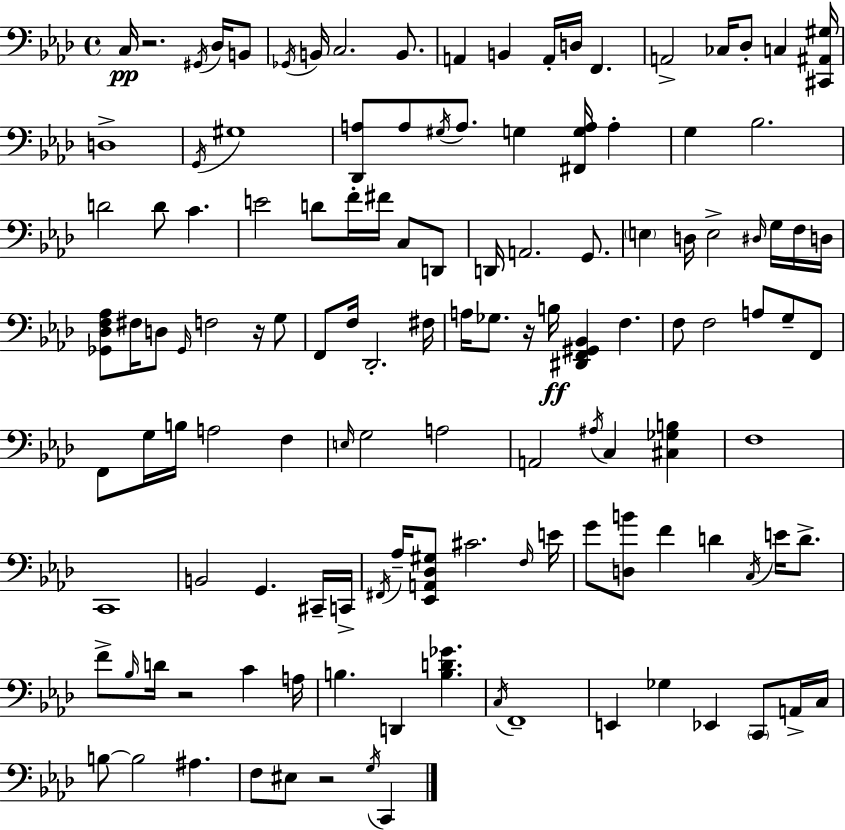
X:1
T:
M:C
L:1/8
K:Ab clef=bass
!pp!C,/2 z6 {/^G,,/2} D,/2 =B,, | {/_G,,/2} =B,,/2 C,6 =B,,3/2 | =A,,2 =B,,2 .=A,,/2 =D,/2 F,,3 | !accent!=A,,4 _C,/2 .D, =C,2 [^C,,^A,,^G,]/2 |
!accent!=D,8 | {/G,,/2} ^G,8 | [D,,=A,] =A, {/^G,/2} =A,3/2 =G,2 [^F,,=G,=A,]/2 .=A,2 | G,2 B,6 |
=D4 =D C3 | =E4 =D .F/2 ^F/2 C, =D,, | =D,,/2 =A,,6 G,,3/2 | =E,2 =D,/2 !accent!=E,4 {^D,/2} G,/2 F,/2 =D,/2 |
[_G,,D,F,A,] ^F,/2 =D, {_G,,/2} =F,4 z/2 =G, | F,, F,/2 .D,,6 ^F,/2 | =A,/2 _G,3/2 z/2 !ff!=B,/2 [^D,,F,,^G,,_B,,]2 F,3 | F, F,4 =A, !tenuto!G, F,, |
F,, G,/2 =B,/2 =A,4 F,2 | {=E,/2} G,4 =A,4 | =A,,4 {/^A,/2} C,2 [^C,_G,=B,]2 | F,8 |
C,,8 | =B,,4 G,,3 !tenuto!^C,,/2 !accent!=C,,/2 | {/^F,,/2} !tenuto!A,/2 [E,,=A,,D,^G,] ^C6 {=F,/2} =E/2 | G [=D,=B] F2 =D2 {/C,/2} =E/2 !accent!=D3/2 |
!accent!F {B,/2} =D/2 z4 C2 =A,/2 | =B,3 =D,,2 [=B,=D_G]3 | {/C,/2} !tenuto!F,,8 | =E,,2 _G,2 _E,,2 C,, !accent!=A,,/2 C,/2 |
=B,- =B,4 ^A,3 | F, ^E, z4 {/G,/2} C,,2 |]